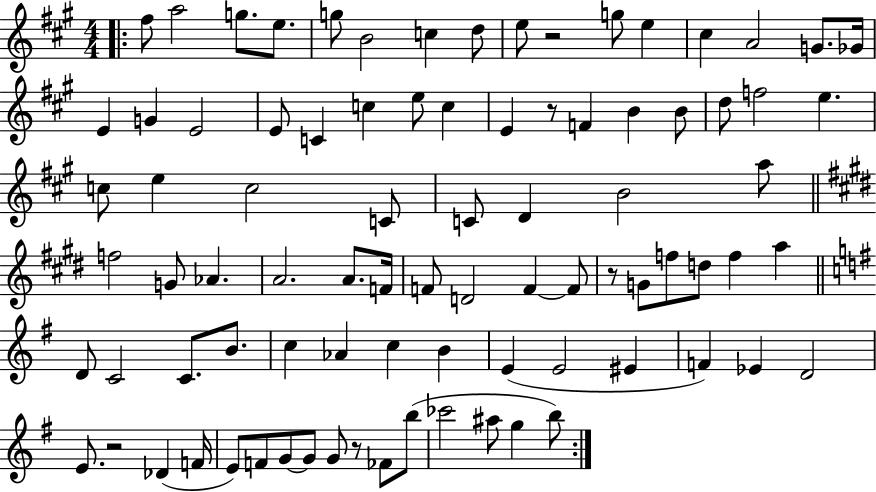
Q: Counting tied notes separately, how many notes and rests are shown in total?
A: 86